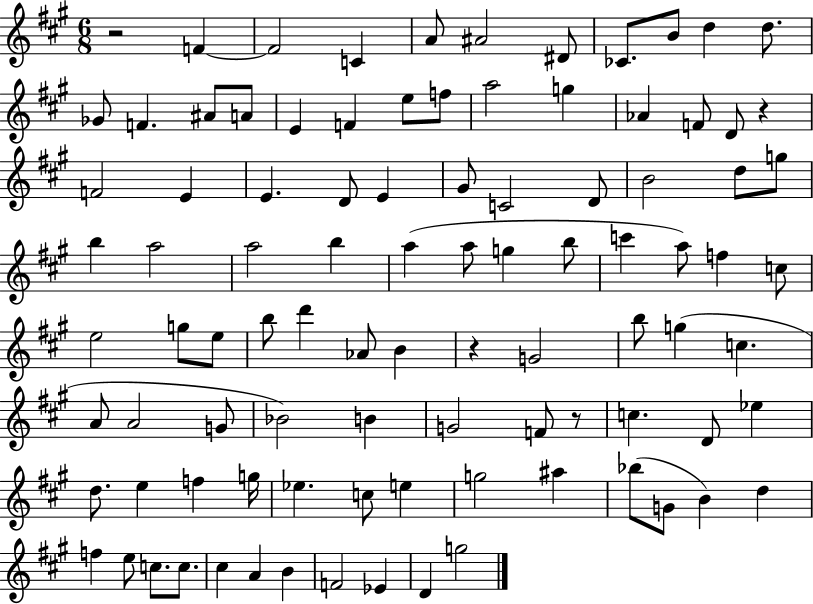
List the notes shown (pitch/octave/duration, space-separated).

R/h F4/q F4/h C4/q A4/e A#4/h D#4/e Cb4/e. B4/e D5/q D5/e. Gb4/e F4/q. A#4/e A4/e E4/q F4/q E5/e F5/e A5/h G5/q Ab4/q F4/e D4/e R/q F4/h E4/q E4/q. D4/e E4/q G#4/e C4/h D4/e B4/h D5/e G5/e B5/q A5/h A5/h B5/q A5/q A5/e G5/q B5/e C6/q A5/e F5/q C5/e E5/h G5/e E5/e B5/e D6/q Ab4/e B4/q R/q G4/h B5/e G5/q C5/q. A4/e A4/h G4/e Bb4/h B4/q G4/h F4/e R/e C5/q. D4/e Eb5/q D5/e. E5/q F5/q G5/s Eb5/q. C5/e E5/q G5/h A#5/q Bb5/e G4/e B4/q D5/q F5/q E5/e C5/e. C5/e. C#5/q A4/q B4/q F4/h Eb4/q D4/q G5/h